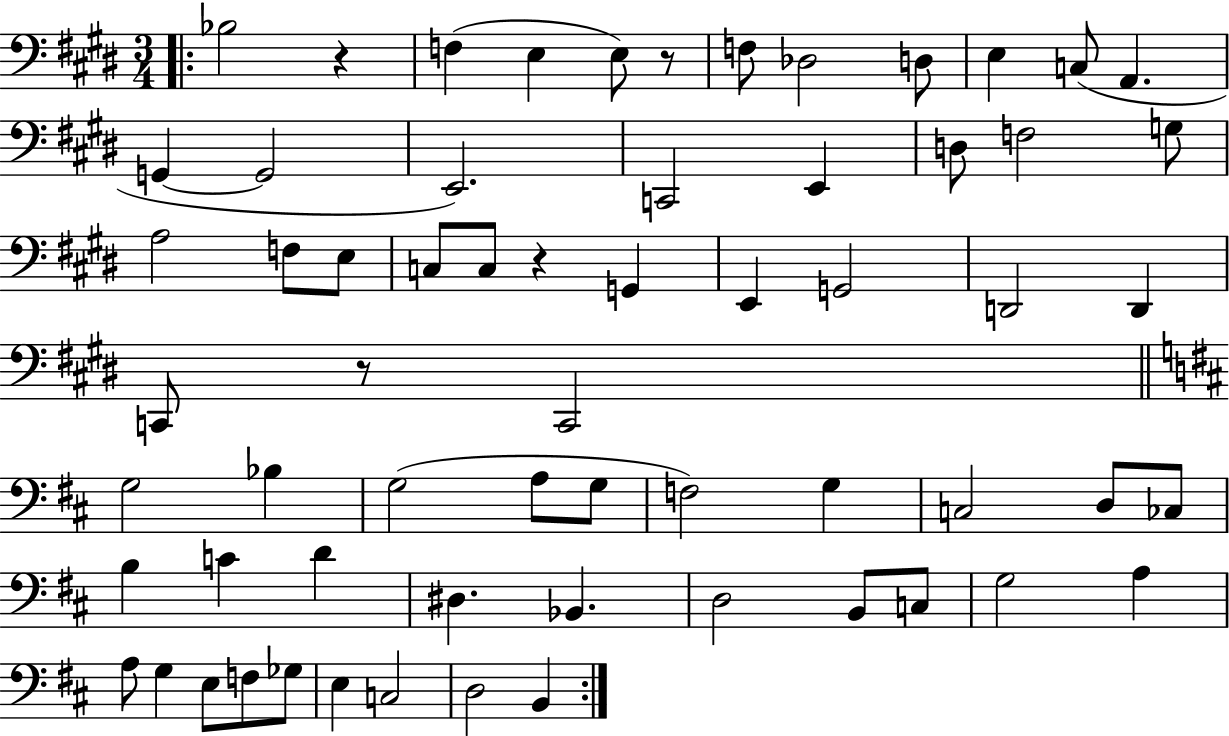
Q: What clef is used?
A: bass